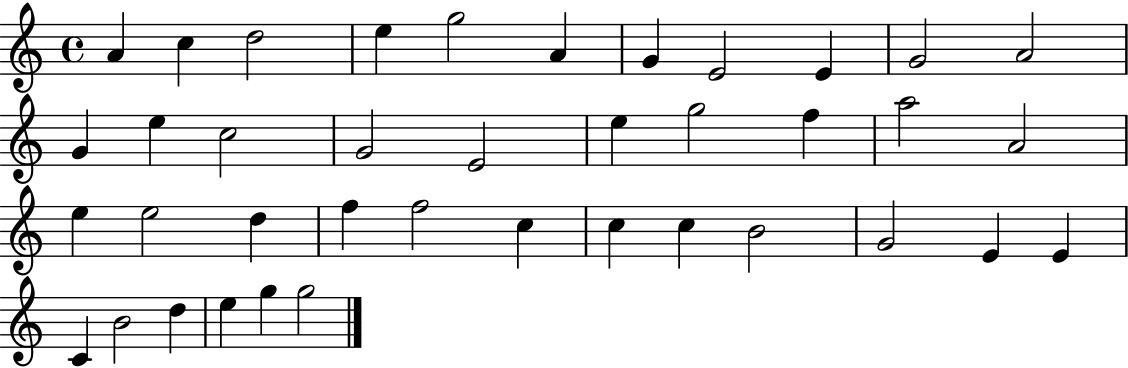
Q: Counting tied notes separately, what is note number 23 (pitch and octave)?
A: E5